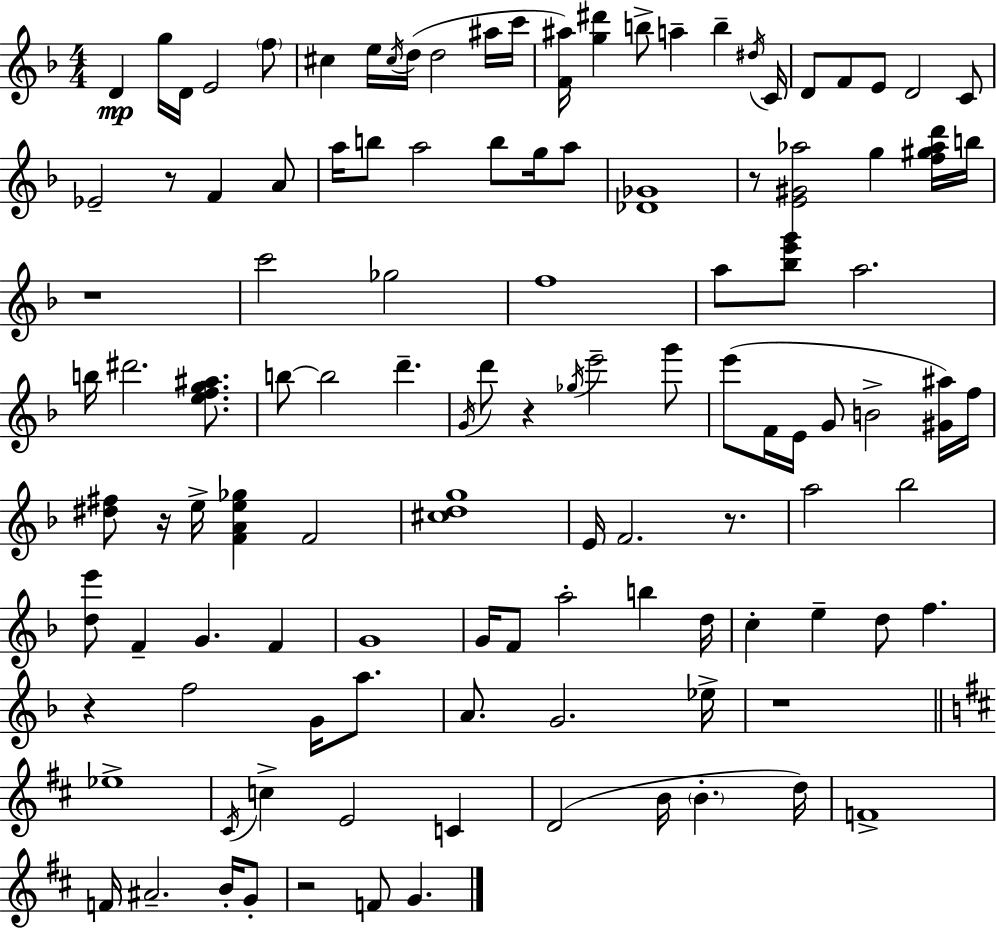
D4/q G5/s D4/s E4/h F5/e C#5/q E5/s {C#5/s} D5/s D5/h A#5/s C6/s [F4,A#5]/s [G5,D#6]/q B5/e A5/q B5/q {D#5/s} C4/s D4/e F4/e E4/e D4/h C4/e Eb4/h R/e F4/q A4/e A5/s B5/e A5/h B5/e G5/s A5/e [Db4,Gb4]/w R/e [E4,G#4,Ab5]/h G5/q [F5,G#5,Ab5,D6]/s B5/s R/w C6/h Gb5/h F5/w A5/e [Bb5,E6,G6]/e A5/h. B5/s D#6/h. [E5,F5,G5,A#5]/e. B5/e B5/h D6/q. {G4/s} D6/e R/q {Gb5/s} E6/h G6/e E6/e F4/s E4/s G4/e B4/h [G#4,A#5]/s F5/s [D#5,F#5]/e R/s E5/s [F4,A4,E5,Gb5]/q F4/h [C#5,D5,G5]/w E4/s F4/h. R/e. A5/h Bb5/h [D5,E6]/e F4/q G4/q. F4/q G4/w G4/s F4/e A5/h B5/q D5/s C5/q E5/q D5/e F5/q. R/q F5/h G4/s A5/e. A4/e. G4/h. Eb5/s R/w Eb5/w {C#4/s} C5/q E4/h C4/q D4/h B4/s B4/q. D5/s F4/w F4/s A#4/h. B4/s G4/e R/h F4/e G4/q.